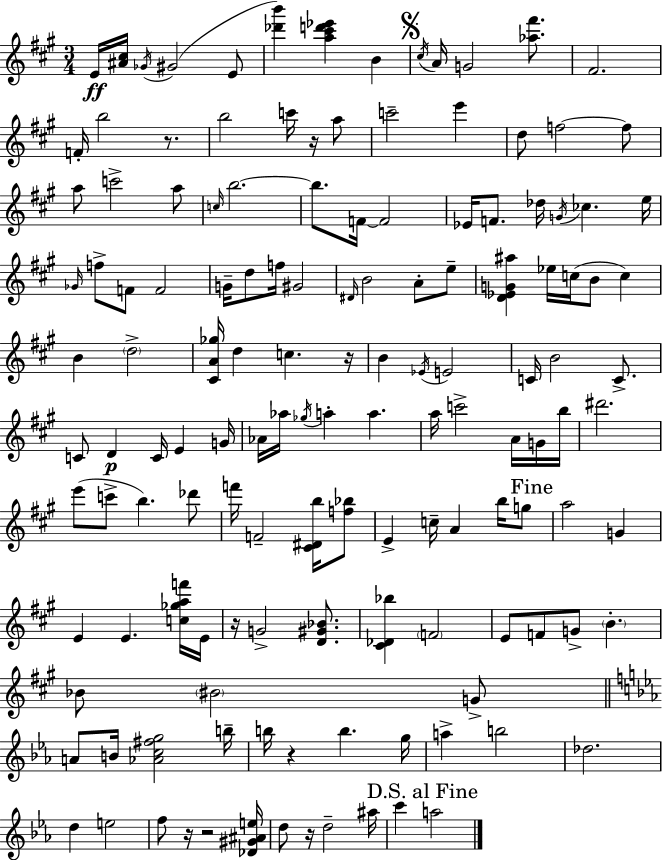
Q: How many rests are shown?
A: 8